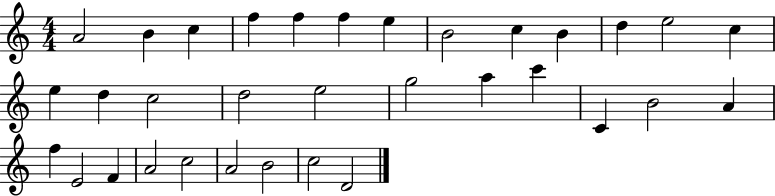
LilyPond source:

{
  \clef treble
  \numericTimeSignature
  \time 4/4
  \key c \major
  a'2 b'4 c''4 | f''4 f''4 f''4 e''4 | b'2 c''4 b'4 | d''4 e''2 c''4 | \break e''4 d''4 c''2 | d''2 e''2 | g''2 a''4 c'''4 | c'4 b'2 a'4 | \break f''4 e'2 f'4 | a'2 c''2 | a'2 b'2 | c''2 d'2 | \break \bar "|."
}